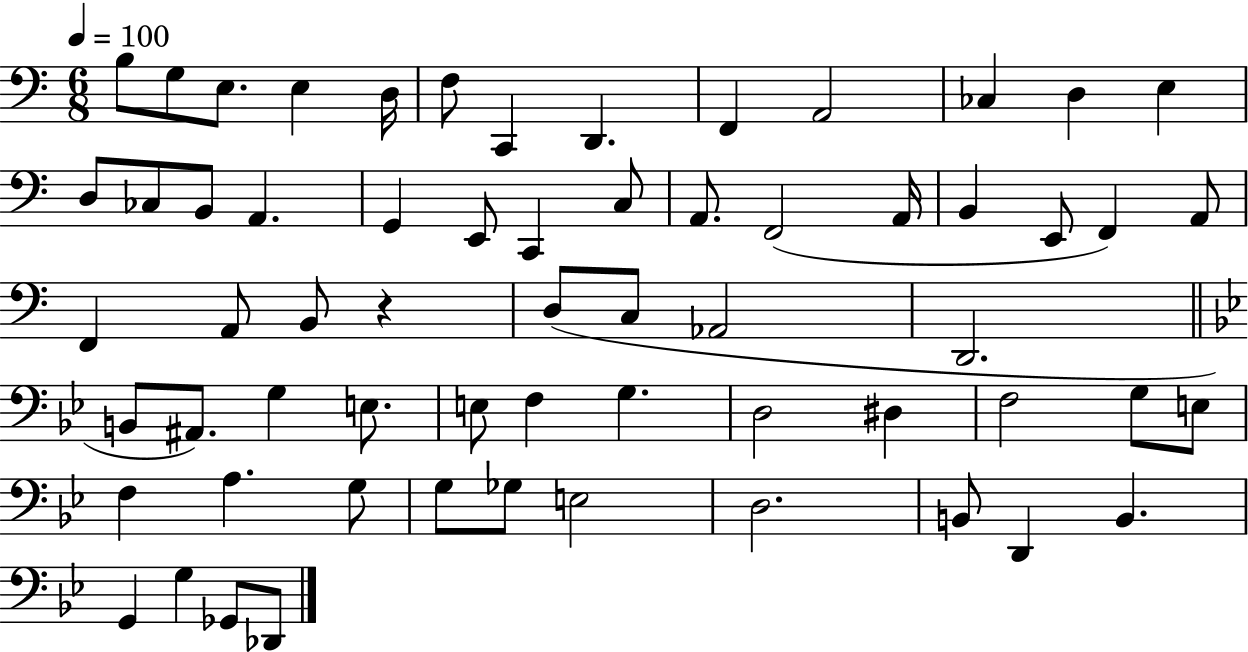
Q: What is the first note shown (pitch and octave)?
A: B3